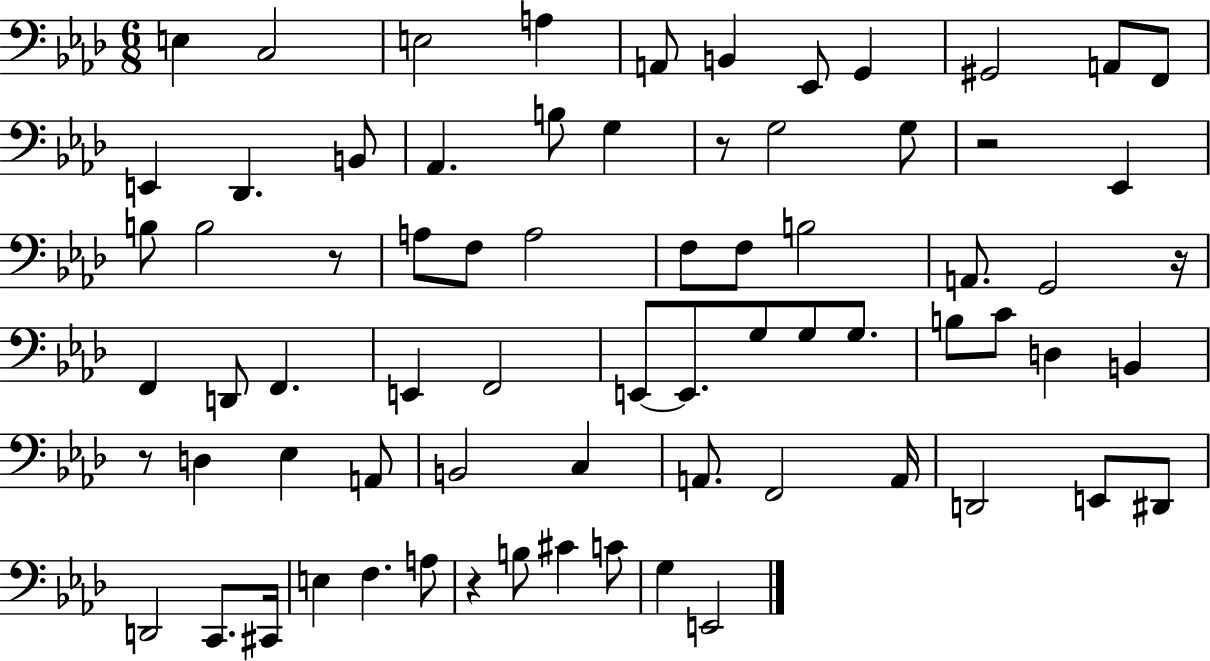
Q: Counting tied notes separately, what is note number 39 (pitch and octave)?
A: G3